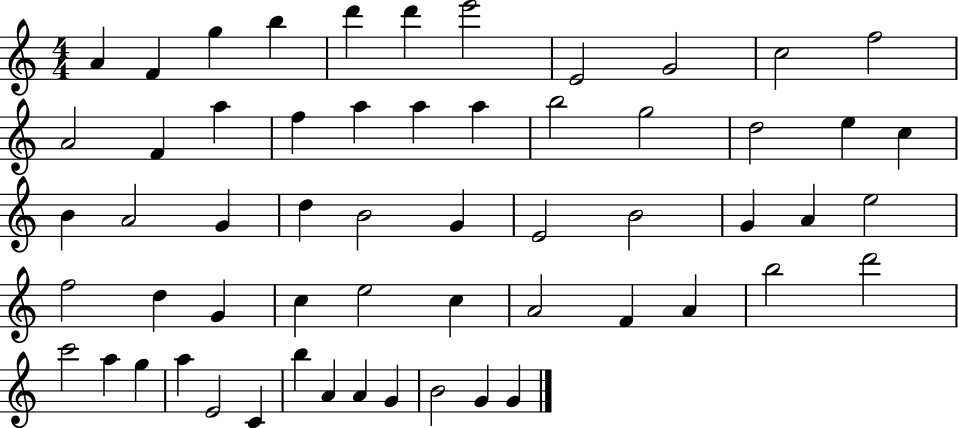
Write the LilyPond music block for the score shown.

{
  \clef treble
  \numericTimeSignature
  \time 4/4
  \key c \major
  a'4 f'4 g''4 b''4 | d'''4 d'''4 e'''2 | e'2 g'2 | c''2 f''2 | \break a'2 f'4 a''4 | f''4 a''4 a''4 a''4 | b''2 g''2 | d''2 e''4 c''4 | \break b'4 a'2 g'4 | d''4 b'2 g'4 | e'2 b'2 | g'4 a'4 e''2 | \break f''2 d''4 g'4 | c''4 e''2 c''4 | a'2 f'4 a'4 | b''2 d'''2 | \break c'''2 a''4 g''4 | a''4 e'2 c'4 | b''4 a'4 a'4 g'4 | b'2 g'4 g'4 | \break \bar "|."
}